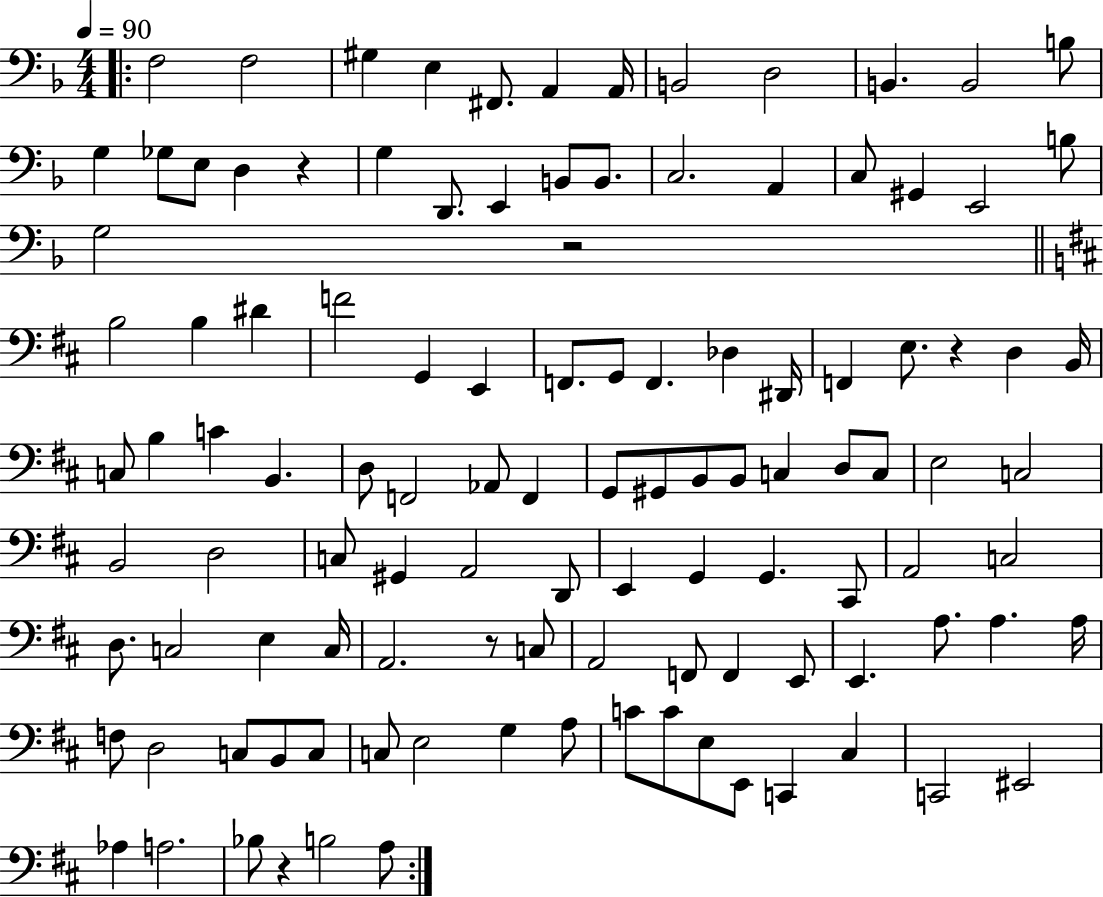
{
  \clef bass
  \numericTimeSignature
  \time 4/4
  \key f \major
  \tempo 4 = 90
  \repeat volta 2 { \bar ".|:" f2 f2 | gis4 e4 fis,8. a,4 a,16 | b,2 d2 | b,4. b,2 b8 | \break g4 ges8 e8 d4 r4 | g4 d,8. e,4 b,8 b,8. | c2. a,4 | c8 gis,4 e,2 b8 | \break g2 r2 | \bar "||" \break \key b \minor b2 b4 dis'4 | f'2 g,4 e,4 | f,8. g,8 f,4. des4 dis,16 | f,4 e8. r4 d4 b,16 | \break c8 b4 c'4 b,4. | d8 f,2 aes,8 f,4 | g,8 gis,8 b,8 b,8 c4 d8 c8 | e2 c2 | \break b,2 d2 | c8 gis,4 a,2 d,8 | e,4 g,4 g,4. cis,8 | a,2 c2 | \break d8. c2 e4 c16 | a,2. r8 c8 | a,2 f,8 f,4 e,8 | e,4. a8. a4. a16 | \break f8 d2 c8 b,8 c8 | c8 e2 g4 a8 | c'8 c'8 e8 e,8 c,4 cis4 | c,2 eis,2 | \break aes4 a2. | bes8 r4 b2 a8 | }
}